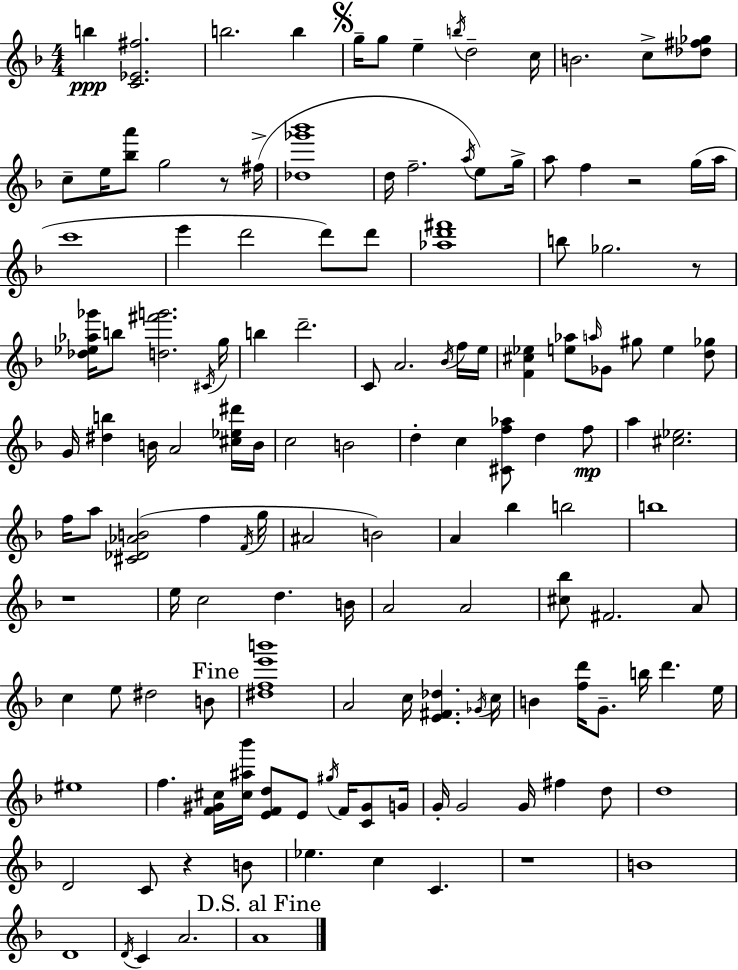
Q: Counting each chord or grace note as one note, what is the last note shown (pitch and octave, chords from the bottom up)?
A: A4